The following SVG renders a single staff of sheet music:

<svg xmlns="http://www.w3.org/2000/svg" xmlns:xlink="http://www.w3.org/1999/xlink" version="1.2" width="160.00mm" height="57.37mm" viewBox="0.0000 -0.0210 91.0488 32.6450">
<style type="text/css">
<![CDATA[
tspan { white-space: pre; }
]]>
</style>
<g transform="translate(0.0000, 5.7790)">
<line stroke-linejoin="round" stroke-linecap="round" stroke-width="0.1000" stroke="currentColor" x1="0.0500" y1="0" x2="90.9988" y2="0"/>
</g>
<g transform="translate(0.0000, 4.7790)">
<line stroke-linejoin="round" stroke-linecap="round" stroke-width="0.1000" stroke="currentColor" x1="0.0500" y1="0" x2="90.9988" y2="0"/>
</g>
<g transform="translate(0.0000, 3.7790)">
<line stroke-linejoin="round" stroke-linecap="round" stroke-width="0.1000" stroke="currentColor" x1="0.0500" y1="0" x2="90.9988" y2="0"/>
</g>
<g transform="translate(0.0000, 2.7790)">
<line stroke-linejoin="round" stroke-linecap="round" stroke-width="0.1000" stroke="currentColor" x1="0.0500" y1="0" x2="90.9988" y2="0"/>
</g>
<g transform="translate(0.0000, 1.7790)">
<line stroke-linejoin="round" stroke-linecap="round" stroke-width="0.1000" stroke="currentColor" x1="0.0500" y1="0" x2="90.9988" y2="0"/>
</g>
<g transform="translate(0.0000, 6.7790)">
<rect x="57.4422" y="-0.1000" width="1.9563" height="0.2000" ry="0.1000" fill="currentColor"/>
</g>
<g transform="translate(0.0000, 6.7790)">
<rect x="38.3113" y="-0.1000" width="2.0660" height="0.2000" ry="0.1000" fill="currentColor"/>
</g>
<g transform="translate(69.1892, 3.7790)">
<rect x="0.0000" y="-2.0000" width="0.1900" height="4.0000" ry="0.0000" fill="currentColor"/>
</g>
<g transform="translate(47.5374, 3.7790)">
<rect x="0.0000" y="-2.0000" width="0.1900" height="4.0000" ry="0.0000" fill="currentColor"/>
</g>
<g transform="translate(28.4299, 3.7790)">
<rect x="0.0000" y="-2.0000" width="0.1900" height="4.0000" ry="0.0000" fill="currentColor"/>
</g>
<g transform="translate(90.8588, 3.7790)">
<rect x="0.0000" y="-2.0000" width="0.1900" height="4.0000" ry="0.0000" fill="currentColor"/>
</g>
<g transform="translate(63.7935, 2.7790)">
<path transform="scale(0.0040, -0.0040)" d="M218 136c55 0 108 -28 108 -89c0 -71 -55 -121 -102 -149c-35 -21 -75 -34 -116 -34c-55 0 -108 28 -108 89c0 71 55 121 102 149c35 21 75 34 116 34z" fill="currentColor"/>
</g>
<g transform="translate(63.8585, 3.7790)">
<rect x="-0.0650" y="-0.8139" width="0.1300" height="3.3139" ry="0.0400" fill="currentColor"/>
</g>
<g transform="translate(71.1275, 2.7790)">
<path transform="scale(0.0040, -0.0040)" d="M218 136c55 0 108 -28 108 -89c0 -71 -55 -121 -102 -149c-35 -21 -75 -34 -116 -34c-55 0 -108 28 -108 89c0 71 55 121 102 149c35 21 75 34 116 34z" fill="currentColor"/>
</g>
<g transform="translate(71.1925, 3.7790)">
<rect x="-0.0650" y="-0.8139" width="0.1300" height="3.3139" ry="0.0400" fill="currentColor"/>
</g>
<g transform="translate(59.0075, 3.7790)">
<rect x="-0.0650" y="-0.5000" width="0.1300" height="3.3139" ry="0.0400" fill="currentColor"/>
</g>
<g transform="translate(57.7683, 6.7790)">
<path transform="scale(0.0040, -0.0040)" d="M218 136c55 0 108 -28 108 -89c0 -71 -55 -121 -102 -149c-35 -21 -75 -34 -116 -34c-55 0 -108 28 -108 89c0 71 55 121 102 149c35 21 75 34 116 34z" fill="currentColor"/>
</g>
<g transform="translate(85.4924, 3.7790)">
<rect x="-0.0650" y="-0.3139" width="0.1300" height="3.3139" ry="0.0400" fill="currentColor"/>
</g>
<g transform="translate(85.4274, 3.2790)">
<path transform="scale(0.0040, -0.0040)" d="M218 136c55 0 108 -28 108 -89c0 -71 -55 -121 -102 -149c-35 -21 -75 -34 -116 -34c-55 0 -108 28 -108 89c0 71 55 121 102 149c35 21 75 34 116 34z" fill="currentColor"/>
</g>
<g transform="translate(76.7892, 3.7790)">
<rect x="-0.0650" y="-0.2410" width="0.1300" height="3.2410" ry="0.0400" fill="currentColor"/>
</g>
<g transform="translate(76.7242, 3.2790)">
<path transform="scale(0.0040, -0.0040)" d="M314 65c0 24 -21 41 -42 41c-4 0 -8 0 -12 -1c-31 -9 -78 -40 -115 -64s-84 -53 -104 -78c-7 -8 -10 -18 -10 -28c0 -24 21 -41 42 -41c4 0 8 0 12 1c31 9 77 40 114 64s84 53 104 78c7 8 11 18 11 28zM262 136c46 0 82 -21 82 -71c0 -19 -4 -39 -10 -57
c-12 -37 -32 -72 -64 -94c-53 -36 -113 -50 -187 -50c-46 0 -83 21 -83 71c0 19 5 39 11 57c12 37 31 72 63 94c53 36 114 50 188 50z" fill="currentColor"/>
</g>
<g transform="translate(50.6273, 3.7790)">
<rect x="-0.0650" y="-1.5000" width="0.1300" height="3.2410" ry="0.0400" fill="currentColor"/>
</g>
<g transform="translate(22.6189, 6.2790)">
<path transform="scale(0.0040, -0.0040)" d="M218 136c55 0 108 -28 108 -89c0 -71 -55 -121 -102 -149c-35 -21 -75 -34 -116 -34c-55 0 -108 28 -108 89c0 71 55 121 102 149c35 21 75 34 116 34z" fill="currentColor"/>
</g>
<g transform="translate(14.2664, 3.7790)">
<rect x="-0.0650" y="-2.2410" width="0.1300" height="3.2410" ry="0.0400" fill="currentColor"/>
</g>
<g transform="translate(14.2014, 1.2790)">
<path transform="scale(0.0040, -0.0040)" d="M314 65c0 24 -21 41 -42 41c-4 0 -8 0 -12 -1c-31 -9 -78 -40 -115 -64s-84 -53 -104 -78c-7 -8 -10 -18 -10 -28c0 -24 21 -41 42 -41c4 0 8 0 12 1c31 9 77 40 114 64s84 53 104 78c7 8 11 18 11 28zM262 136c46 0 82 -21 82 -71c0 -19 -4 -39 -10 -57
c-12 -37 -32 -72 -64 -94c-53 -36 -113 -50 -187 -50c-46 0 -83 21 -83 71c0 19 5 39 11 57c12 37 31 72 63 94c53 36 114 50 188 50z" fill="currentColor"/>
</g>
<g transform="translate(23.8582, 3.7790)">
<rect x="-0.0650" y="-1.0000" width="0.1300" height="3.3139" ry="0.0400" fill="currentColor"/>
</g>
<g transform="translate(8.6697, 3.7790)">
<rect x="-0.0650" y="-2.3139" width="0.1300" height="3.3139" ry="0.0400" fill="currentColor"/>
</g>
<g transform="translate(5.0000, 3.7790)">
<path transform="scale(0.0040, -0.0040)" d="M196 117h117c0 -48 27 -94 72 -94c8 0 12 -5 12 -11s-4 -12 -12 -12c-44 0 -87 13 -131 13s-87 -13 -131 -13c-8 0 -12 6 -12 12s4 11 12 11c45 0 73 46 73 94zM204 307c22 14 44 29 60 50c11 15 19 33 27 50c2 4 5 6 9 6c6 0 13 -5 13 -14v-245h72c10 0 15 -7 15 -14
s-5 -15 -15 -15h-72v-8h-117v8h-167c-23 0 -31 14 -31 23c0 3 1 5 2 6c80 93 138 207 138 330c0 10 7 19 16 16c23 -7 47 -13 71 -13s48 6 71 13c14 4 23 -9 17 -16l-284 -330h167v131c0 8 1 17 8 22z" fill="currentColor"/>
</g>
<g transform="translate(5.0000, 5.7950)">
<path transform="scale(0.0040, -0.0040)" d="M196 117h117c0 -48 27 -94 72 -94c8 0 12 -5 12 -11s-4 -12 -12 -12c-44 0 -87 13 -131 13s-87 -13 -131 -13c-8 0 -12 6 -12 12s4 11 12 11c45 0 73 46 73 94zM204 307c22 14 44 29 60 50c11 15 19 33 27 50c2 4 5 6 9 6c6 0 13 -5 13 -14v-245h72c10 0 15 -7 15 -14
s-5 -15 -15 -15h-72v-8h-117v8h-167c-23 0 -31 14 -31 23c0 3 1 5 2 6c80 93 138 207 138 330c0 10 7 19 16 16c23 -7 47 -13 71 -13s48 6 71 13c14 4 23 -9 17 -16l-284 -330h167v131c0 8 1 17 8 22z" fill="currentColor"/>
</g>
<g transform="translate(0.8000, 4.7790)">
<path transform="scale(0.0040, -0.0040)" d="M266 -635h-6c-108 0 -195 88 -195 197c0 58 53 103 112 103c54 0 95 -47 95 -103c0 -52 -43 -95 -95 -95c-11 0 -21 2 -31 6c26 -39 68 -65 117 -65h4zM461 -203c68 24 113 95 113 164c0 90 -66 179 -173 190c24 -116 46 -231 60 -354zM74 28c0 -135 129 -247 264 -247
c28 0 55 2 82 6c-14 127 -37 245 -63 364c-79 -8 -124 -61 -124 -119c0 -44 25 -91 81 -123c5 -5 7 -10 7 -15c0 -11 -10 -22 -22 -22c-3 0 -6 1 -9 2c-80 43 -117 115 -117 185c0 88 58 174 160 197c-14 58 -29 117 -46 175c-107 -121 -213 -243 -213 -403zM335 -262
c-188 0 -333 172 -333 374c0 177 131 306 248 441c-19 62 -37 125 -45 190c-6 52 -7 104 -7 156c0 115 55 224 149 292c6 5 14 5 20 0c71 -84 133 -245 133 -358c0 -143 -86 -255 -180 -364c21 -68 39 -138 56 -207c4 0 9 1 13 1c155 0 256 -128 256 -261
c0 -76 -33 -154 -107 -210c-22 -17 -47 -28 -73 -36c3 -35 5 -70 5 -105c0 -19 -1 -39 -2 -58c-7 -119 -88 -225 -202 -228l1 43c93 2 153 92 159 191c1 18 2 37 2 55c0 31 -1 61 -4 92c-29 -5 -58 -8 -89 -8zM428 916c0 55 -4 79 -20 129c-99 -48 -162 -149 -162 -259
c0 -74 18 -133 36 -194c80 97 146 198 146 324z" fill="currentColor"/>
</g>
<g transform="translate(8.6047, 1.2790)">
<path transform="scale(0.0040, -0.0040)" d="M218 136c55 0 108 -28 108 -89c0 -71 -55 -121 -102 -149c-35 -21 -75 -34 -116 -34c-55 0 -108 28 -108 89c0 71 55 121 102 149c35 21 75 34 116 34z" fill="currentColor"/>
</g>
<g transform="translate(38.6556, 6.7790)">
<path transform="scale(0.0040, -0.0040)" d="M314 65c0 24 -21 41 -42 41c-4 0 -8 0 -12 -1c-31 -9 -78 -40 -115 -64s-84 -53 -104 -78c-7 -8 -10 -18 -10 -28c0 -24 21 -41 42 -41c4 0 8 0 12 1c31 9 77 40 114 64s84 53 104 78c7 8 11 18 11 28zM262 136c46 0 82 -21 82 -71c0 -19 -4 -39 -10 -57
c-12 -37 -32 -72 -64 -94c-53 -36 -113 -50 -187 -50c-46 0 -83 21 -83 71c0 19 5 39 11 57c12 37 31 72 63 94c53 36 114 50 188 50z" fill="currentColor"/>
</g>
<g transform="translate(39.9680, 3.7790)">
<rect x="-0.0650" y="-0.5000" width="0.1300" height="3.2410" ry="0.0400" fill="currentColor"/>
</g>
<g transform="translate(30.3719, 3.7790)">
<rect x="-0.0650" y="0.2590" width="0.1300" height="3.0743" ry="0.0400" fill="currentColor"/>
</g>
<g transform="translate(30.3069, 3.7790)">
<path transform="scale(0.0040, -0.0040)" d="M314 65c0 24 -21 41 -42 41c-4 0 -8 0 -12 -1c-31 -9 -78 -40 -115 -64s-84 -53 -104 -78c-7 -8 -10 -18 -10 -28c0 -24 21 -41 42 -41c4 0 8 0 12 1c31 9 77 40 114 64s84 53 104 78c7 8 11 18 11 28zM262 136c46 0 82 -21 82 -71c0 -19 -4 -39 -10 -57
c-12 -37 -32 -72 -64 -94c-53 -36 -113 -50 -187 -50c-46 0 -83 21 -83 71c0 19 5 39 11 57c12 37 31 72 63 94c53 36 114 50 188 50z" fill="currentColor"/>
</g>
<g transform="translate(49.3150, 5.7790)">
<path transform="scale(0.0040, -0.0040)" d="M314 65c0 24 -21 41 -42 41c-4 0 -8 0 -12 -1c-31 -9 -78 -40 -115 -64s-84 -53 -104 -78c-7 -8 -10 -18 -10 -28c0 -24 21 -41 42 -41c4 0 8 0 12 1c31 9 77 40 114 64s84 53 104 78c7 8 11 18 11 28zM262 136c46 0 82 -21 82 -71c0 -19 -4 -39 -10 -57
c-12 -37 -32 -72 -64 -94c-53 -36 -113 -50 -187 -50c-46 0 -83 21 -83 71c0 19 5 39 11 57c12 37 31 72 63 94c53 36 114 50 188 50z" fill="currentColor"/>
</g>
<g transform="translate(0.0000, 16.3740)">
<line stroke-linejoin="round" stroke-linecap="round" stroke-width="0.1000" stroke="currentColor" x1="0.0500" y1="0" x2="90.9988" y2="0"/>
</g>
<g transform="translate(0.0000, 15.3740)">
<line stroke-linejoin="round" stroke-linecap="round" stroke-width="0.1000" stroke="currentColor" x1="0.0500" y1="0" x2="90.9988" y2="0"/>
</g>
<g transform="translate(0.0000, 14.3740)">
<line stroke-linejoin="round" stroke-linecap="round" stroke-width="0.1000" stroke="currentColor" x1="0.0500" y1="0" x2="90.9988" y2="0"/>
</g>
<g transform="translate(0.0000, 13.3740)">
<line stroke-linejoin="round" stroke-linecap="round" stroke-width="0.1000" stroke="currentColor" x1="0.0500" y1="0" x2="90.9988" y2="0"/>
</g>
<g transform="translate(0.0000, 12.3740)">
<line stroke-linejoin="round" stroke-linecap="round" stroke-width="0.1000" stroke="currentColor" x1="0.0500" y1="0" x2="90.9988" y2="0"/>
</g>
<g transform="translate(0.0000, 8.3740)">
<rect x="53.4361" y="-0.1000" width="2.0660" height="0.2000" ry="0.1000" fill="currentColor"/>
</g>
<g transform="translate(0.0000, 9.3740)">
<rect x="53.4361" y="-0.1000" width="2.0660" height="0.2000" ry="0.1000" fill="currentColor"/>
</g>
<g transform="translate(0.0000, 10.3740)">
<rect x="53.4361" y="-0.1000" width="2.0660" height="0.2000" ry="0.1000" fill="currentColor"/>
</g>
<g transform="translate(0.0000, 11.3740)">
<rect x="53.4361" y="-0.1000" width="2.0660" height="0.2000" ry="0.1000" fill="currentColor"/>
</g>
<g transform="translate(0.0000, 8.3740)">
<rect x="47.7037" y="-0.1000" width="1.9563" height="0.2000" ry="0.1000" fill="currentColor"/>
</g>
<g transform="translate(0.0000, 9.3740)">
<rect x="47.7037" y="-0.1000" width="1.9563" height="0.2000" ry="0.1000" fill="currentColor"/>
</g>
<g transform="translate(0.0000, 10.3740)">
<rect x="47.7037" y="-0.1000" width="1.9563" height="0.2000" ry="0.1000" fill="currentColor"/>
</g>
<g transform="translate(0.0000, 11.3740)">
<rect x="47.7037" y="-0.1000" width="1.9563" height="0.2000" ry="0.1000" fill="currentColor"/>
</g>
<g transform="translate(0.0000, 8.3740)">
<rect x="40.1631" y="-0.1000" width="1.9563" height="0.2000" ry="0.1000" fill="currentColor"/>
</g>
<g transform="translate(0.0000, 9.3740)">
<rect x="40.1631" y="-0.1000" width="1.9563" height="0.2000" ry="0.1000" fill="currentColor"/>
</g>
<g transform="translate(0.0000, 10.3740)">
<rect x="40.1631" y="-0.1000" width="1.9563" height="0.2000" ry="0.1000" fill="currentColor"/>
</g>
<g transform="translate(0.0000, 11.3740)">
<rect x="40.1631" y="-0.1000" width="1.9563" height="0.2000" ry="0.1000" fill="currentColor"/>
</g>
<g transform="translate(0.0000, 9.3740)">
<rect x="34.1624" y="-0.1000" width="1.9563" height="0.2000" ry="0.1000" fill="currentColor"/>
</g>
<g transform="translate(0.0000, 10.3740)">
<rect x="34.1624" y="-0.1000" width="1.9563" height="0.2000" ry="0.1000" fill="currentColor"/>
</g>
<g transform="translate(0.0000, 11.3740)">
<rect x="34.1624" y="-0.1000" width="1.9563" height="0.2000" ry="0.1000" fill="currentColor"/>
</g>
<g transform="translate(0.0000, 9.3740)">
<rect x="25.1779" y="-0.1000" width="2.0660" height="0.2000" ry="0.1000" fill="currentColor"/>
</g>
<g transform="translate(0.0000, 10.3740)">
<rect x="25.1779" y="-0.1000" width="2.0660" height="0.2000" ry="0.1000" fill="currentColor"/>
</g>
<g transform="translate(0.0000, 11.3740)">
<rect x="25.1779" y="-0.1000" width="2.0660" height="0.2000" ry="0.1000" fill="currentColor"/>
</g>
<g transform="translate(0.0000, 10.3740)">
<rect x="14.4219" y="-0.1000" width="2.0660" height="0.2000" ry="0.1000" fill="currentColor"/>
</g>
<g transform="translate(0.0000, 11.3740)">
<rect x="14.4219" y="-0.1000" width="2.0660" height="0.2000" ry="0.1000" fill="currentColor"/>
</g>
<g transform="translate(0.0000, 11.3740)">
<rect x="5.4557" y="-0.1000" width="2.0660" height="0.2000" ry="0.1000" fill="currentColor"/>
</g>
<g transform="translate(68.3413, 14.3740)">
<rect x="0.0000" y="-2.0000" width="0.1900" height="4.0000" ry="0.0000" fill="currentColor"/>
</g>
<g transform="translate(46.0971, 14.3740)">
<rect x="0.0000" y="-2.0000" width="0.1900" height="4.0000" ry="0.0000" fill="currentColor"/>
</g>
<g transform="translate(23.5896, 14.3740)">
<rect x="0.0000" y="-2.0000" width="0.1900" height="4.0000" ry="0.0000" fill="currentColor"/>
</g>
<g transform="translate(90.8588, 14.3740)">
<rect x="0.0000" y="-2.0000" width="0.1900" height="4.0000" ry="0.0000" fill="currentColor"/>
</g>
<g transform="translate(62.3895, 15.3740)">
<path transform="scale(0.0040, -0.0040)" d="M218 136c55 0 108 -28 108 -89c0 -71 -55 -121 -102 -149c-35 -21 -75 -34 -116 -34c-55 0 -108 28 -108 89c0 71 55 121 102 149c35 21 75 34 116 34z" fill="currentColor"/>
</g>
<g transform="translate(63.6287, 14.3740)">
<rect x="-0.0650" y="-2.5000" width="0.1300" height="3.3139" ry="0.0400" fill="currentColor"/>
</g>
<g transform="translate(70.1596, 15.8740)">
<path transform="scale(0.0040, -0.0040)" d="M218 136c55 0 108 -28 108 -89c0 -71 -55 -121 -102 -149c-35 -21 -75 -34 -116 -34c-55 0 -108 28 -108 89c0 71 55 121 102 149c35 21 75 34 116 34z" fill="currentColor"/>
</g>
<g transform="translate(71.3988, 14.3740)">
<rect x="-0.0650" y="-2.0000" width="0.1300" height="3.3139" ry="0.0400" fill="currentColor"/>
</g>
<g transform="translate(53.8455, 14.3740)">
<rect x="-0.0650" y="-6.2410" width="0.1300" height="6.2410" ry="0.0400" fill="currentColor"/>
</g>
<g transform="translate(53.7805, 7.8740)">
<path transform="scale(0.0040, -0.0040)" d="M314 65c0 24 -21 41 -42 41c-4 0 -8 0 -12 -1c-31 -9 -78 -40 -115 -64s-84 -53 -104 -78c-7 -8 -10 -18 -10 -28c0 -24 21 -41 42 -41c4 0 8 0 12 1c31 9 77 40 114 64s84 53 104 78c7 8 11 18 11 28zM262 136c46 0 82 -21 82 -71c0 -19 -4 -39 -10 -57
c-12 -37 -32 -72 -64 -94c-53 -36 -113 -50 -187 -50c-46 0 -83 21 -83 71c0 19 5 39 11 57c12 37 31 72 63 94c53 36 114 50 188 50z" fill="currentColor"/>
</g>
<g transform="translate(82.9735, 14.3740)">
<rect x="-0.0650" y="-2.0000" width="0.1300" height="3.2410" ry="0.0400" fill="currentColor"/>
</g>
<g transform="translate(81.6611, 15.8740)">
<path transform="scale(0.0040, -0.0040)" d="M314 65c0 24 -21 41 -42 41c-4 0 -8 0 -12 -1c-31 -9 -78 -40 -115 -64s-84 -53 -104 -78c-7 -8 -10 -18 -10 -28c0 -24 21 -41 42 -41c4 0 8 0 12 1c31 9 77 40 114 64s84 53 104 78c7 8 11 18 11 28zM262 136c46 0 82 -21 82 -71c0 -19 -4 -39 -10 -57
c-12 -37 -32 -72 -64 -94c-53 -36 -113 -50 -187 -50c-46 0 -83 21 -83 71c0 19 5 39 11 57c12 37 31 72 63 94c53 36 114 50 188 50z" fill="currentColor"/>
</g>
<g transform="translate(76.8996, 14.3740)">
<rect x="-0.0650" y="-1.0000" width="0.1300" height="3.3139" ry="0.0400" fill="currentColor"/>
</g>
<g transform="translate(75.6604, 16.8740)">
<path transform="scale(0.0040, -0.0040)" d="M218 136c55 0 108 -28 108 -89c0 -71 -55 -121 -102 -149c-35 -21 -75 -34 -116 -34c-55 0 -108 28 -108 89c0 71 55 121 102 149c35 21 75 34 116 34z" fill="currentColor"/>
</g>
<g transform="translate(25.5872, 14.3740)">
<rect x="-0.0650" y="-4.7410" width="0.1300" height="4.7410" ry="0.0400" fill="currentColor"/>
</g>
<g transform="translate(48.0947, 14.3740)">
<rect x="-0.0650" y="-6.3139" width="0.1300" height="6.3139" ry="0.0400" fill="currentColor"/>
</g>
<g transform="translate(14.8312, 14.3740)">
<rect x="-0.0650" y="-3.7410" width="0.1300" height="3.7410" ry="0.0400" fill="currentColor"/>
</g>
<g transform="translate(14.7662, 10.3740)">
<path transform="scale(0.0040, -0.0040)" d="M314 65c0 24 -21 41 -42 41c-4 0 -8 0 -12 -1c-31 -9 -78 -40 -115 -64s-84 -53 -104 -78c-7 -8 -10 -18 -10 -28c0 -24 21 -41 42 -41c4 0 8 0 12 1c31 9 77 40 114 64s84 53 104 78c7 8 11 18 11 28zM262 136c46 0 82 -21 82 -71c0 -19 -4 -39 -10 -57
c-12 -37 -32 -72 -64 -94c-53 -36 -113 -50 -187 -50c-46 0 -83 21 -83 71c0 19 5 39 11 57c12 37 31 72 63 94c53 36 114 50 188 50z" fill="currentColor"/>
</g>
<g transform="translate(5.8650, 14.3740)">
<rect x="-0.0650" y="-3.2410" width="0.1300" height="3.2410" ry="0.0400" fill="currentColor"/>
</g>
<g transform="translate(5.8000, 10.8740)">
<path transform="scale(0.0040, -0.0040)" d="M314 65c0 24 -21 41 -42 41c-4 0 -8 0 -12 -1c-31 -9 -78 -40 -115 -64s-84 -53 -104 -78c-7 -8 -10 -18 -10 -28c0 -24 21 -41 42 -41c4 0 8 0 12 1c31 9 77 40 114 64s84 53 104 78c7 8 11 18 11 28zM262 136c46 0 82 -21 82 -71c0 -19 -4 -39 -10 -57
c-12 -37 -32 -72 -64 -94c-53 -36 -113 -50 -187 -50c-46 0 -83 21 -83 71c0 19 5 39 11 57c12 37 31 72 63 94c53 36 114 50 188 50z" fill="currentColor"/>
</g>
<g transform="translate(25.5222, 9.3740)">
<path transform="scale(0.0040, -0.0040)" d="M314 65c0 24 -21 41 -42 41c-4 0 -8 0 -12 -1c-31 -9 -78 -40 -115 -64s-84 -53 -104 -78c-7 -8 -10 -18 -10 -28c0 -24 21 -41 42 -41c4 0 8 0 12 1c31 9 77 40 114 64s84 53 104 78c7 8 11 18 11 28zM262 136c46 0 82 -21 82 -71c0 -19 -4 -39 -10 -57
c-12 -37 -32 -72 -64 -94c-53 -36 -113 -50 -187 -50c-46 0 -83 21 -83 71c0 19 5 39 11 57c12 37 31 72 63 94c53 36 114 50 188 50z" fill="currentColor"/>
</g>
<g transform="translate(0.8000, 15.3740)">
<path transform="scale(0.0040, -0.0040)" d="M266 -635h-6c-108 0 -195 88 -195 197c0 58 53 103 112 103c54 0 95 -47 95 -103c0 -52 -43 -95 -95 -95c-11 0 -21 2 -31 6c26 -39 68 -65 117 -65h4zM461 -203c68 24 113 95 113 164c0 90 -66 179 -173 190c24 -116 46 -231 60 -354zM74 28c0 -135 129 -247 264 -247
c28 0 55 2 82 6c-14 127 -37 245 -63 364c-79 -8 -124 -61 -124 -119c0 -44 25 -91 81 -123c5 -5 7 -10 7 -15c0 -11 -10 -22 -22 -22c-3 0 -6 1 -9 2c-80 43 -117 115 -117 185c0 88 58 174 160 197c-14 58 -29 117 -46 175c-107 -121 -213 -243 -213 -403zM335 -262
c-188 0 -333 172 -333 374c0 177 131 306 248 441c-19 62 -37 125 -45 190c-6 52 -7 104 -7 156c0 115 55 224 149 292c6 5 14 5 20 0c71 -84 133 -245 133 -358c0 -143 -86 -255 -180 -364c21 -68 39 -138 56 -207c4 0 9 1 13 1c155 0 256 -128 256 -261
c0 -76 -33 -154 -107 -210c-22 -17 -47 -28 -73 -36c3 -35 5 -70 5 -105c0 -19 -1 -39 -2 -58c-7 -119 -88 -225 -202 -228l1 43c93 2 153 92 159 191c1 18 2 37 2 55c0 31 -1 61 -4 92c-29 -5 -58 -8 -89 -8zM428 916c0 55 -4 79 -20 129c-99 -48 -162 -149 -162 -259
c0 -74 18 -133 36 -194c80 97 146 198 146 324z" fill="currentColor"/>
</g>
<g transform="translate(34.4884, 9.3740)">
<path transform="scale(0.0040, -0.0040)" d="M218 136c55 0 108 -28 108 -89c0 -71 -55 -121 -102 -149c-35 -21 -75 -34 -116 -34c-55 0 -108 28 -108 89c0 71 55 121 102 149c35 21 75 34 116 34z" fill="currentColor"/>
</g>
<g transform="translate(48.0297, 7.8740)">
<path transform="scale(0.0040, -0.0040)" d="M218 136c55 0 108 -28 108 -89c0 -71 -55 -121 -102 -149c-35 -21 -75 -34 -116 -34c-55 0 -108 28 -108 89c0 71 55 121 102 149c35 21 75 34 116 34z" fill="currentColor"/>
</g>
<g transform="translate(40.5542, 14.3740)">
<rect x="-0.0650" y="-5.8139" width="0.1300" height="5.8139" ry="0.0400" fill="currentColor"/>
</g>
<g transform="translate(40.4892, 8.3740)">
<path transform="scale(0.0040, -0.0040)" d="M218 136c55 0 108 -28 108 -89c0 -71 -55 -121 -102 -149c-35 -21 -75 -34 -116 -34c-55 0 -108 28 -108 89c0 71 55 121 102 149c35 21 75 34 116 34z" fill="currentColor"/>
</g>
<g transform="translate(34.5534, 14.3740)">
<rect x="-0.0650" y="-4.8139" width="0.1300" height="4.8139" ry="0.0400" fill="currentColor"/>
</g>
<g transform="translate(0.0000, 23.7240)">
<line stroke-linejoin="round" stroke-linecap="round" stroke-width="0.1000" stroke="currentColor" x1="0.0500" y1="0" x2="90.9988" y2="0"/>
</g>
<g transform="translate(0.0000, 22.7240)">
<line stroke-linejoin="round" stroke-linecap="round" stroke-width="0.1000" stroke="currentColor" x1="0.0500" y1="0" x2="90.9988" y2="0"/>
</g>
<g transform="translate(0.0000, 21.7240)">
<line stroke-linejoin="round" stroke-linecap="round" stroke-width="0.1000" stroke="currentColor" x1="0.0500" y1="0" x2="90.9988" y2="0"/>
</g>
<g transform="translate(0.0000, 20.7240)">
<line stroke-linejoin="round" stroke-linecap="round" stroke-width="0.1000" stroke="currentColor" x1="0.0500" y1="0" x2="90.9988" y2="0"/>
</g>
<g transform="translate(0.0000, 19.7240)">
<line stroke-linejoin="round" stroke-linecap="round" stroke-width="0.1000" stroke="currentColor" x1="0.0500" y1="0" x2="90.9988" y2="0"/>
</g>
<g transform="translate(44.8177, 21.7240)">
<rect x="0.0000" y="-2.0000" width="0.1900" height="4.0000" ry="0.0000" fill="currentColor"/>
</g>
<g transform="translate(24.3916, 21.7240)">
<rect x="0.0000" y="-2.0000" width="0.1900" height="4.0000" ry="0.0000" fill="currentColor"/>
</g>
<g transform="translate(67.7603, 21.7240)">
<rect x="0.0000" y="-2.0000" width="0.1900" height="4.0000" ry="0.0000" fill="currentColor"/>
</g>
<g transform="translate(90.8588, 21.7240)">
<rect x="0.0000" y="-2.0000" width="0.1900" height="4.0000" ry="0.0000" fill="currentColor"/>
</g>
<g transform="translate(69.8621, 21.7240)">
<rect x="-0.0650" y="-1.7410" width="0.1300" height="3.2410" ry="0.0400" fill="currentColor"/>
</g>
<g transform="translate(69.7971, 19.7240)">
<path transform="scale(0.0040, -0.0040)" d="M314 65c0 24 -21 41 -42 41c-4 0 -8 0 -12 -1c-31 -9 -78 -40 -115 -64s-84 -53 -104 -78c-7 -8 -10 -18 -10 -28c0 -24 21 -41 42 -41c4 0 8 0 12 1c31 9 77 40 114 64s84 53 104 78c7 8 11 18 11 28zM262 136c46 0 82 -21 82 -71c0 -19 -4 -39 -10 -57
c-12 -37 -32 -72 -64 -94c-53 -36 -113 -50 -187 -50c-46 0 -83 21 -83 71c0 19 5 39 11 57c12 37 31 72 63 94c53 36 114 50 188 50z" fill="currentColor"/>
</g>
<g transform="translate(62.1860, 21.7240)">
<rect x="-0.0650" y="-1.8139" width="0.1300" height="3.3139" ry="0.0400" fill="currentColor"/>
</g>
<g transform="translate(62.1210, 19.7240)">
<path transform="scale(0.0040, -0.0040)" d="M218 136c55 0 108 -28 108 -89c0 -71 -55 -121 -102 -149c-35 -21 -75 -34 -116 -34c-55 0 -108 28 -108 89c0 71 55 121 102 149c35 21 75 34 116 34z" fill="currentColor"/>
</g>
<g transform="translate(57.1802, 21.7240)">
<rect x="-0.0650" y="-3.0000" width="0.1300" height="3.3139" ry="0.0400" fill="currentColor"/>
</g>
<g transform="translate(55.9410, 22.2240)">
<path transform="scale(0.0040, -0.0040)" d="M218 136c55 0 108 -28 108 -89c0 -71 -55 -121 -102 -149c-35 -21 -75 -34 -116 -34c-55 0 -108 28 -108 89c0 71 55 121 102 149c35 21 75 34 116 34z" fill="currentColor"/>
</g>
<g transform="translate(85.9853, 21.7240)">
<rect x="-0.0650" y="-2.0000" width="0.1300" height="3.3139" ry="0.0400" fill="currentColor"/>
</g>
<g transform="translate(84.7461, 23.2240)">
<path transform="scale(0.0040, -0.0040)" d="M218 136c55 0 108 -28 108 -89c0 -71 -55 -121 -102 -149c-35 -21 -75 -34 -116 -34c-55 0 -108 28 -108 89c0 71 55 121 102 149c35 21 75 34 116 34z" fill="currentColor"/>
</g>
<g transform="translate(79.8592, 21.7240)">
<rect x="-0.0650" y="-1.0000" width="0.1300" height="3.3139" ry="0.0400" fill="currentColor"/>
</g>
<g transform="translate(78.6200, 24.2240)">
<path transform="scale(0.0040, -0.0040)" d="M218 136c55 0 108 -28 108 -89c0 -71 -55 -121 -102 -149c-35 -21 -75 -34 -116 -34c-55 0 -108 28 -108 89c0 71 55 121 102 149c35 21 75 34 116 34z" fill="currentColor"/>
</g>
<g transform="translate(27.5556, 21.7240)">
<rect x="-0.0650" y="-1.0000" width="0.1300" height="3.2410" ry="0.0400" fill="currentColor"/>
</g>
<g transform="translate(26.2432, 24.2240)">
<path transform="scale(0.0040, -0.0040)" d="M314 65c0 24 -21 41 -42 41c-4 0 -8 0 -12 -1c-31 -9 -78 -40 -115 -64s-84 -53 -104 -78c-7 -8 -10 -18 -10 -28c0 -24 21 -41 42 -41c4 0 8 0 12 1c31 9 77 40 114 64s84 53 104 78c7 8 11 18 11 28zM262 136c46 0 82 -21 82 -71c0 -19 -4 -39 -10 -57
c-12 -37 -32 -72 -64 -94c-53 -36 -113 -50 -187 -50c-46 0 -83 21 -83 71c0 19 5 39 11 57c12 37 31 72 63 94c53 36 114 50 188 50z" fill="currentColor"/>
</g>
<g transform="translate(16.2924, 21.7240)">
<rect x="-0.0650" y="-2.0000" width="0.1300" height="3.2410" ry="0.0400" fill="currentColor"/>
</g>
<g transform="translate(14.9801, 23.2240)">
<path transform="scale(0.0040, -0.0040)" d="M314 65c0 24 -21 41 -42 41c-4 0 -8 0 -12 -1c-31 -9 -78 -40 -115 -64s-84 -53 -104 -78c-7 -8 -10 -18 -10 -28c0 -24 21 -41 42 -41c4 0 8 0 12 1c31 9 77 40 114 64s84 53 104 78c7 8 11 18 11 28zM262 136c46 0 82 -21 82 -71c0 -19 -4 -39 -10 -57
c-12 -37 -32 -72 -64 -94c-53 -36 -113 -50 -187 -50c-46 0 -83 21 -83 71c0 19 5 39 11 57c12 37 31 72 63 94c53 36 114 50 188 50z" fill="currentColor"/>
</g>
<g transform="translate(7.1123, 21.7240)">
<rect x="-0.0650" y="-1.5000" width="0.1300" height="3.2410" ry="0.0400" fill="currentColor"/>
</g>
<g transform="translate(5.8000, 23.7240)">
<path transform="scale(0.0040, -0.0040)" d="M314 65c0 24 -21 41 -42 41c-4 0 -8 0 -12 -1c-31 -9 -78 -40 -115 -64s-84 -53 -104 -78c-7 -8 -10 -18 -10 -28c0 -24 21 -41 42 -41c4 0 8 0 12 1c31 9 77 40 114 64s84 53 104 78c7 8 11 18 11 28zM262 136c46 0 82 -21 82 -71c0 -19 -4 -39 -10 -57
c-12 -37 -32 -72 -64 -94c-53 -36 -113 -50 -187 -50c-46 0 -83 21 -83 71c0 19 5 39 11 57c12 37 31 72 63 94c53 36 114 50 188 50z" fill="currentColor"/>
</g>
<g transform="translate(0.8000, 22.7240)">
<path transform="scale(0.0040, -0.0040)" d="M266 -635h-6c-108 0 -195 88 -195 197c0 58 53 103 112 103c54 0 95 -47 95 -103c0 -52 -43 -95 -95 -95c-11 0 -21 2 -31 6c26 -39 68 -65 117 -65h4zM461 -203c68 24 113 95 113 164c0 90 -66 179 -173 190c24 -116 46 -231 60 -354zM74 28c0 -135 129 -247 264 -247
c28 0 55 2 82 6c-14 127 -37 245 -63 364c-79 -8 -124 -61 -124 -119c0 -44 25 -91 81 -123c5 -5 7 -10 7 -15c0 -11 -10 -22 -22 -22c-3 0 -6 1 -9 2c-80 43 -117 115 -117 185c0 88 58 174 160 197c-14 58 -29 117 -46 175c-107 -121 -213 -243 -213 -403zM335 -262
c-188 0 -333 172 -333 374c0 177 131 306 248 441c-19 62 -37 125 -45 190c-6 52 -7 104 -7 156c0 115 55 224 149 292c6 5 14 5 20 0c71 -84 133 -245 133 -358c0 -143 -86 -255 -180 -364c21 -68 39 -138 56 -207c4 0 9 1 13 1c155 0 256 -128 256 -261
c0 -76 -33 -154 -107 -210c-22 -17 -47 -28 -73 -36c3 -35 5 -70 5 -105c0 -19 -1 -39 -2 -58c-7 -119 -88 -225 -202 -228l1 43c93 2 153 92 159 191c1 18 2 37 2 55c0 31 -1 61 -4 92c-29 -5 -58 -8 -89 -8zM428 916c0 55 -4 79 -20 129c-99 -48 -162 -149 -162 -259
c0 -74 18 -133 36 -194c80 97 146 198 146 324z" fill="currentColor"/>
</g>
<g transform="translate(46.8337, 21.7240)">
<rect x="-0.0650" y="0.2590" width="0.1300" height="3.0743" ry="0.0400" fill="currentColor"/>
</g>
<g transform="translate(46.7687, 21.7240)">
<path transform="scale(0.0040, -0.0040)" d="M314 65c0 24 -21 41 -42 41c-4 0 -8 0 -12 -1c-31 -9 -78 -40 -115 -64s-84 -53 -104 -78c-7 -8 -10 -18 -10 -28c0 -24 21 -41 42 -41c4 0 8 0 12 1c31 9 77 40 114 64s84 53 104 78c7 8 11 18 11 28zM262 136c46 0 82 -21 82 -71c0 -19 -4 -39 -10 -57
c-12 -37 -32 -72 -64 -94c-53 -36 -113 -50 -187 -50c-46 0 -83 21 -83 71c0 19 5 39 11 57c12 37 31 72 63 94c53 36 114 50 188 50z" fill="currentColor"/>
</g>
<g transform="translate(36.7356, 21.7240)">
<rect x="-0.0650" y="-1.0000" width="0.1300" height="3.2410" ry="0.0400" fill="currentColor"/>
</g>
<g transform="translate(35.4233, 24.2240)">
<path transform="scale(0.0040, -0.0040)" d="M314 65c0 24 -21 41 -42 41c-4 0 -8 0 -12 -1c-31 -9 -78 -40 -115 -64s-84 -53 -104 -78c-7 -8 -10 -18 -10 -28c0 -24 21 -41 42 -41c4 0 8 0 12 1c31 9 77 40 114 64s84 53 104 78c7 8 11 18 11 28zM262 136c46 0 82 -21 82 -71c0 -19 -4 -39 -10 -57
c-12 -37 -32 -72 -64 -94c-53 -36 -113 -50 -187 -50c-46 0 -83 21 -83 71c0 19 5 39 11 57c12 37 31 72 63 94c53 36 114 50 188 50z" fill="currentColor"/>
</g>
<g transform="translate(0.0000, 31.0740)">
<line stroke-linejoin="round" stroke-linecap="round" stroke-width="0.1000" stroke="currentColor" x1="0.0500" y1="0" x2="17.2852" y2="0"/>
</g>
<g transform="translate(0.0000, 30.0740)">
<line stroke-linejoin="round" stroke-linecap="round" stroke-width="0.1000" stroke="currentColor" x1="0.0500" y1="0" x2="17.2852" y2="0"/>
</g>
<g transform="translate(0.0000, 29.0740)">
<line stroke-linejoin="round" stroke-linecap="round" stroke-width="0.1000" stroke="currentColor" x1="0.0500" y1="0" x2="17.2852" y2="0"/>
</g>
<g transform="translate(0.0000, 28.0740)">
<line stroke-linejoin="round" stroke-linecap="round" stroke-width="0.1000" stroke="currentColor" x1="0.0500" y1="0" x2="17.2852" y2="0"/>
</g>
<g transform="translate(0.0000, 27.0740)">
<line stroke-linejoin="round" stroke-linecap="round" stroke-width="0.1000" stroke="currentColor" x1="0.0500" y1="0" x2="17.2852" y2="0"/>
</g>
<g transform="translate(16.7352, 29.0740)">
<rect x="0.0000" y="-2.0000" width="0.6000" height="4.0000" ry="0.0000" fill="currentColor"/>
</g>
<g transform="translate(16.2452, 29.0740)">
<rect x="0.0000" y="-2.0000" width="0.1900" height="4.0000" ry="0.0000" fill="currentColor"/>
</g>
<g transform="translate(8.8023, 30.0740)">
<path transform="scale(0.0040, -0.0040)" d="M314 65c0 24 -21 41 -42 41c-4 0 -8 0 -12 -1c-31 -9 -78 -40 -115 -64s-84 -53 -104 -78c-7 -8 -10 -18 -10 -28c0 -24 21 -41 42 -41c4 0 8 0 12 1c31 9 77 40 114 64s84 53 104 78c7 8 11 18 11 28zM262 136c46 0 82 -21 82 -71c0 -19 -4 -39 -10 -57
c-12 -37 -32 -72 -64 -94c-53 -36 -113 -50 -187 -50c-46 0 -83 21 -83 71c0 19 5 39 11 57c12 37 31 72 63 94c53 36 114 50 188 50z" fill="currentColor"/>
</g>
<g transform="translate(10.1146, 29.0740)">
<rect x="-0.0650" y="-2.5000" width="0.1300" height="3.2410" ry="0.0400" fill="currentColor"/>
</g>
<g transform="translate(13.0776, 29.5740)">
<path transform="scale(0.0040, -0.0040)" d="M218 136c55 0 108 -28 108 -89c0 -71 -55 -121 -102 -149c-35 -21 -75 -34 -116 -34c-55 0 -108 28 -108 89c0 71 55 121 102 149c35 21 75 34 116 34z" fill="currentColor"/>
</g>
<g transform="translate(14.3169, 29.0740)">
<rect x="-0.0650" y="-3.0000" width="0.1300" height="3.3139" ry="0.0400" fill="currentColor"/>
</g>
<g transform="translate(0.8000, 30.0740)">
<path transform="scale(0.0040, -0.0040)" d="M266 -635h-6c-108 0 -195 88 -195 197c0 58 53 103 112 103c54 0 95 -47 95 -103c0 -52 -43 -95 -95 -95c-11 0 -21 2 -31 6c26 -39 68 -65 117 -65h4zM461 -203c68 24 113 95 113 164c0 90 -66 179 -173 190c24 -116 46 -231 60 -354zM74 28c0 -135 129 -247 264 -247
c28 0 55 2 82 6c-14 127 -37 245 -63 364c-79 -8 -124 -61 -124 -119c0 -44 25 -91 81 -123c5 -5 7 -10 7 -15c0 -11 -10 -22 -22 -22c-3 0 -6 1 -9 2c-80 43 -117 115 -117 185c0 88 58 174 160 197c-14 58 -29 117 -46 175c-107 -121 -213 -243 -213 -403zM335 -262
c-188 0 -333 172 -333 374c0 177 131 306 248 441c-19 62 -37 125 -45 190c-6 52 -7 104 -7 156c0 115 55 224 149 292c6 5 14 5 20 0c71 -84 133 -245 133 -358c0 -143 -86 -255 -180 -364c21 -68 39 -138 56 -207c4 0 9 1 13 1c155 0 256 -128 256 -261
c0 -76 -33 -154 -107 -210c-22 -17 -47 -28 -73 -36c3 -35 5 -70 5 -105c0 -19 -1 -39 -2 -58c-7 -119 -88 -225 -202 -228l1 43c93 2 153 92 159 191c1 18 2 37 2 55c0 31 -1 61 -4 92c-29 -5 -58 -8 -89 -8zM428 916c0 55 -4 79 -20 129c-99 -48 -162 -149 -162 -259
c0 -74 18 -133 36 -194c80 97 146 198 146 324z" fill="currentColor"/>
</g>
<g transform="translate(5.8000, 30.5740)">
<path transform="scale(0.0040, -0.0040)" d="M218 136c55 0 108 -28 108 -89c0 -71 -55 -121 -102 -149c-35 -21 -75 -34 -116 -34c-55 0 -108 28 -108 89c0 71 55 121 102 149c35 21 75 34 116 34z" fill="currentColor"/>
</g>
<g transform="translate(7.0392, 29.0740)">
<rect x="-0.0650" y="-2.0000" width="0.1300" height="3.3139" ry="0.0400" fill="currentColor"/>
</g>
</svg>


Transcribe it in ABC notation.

X:1
T:
M:4/4
L:1/8
K:C
g2 g4 D2 | B4 C4 | E4 C2 d2 | d2 c4 c2 |
b4 c'4 | e'4 e'2 g'2 | a'2 a'4 G2 | F2 D2 F4 |
E4 F4 | D4 D4 | B4 A2 f2 | f4 D2 F2 |
F2 G4 A2 |]